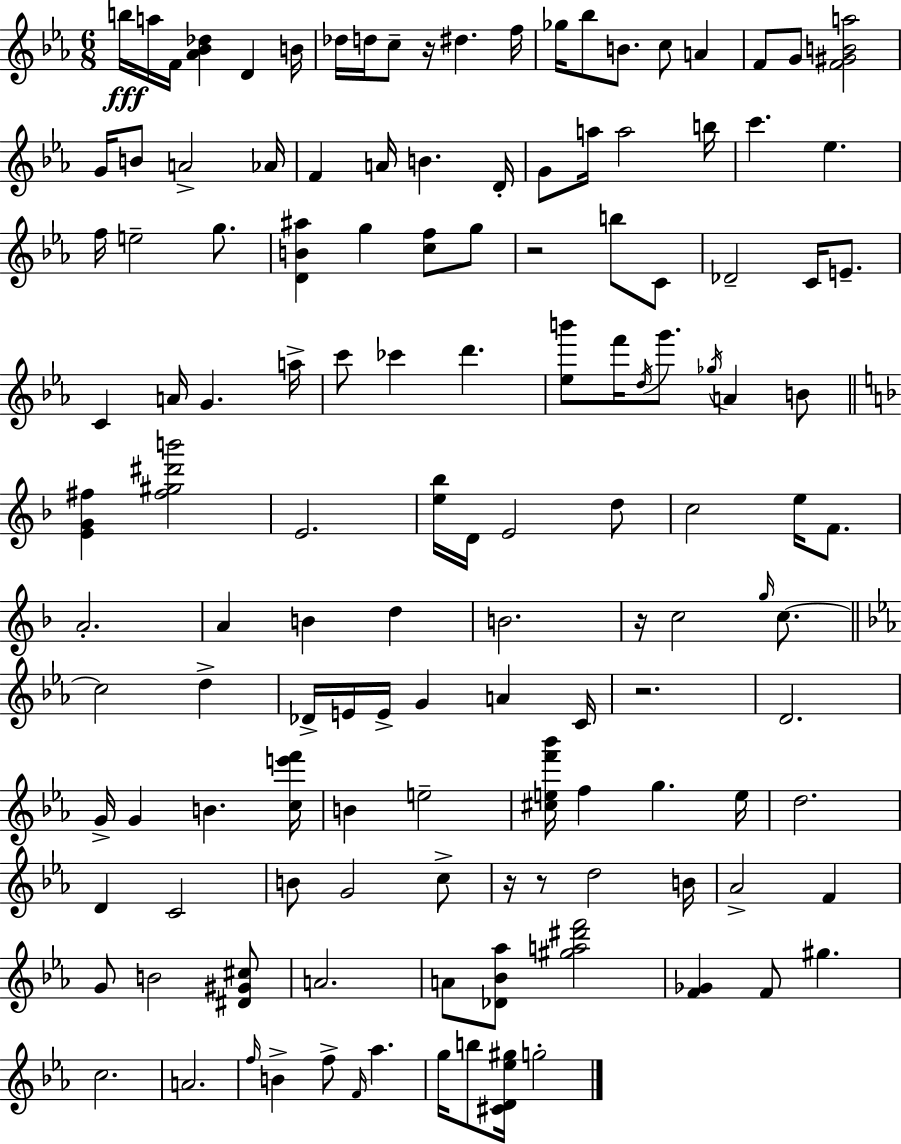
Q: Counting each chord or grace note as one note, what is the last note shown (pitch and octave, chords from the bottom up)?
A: G5